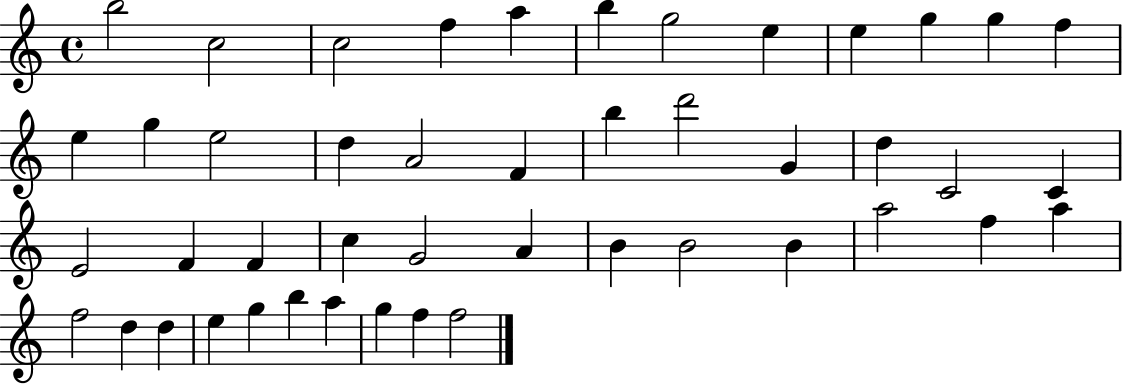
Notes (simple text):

B5/h C5/h C5/h F5/q A5/q B5/q G5/h E5/q E5/q G5/q G5/q F5/q E5/q G5/q E5/h D5/q A4/h F4/q B5/q D6/h G4/q D5/q C4/h C4/q E4/h F4/q F4/q C5/q G4/h A4/q B4/q B4/h B4/q A5/h F5/q A5/q F5/h D5/q D5/q E5/q G5/q B5/q A5/q G5/q F5/q F5/h